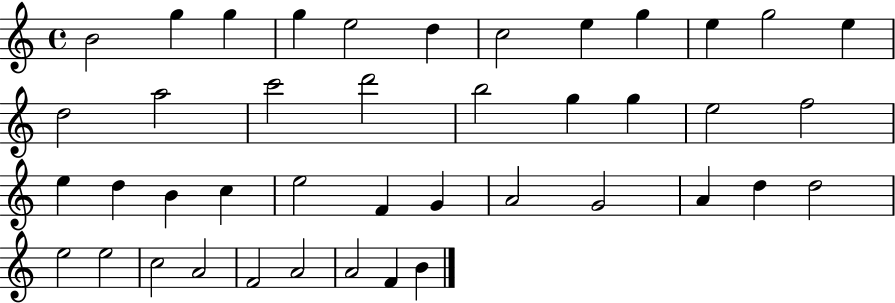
X:1
T:
M:C
L:1/8
K:C
B4 g2 g2 | g2 e4 d2 | c4 e2 g2 | e2 g4 e2 |
d4 a4 | c'4 d'4 | b4 g2 g2 | e4 f4 |
e2 d2 B2 c2 | e4 F2 G2 | A4 G4 | A2 d2 d4 |
e4 e4 | c4 A4 | F4 A4 | A4 F2 B2 |]